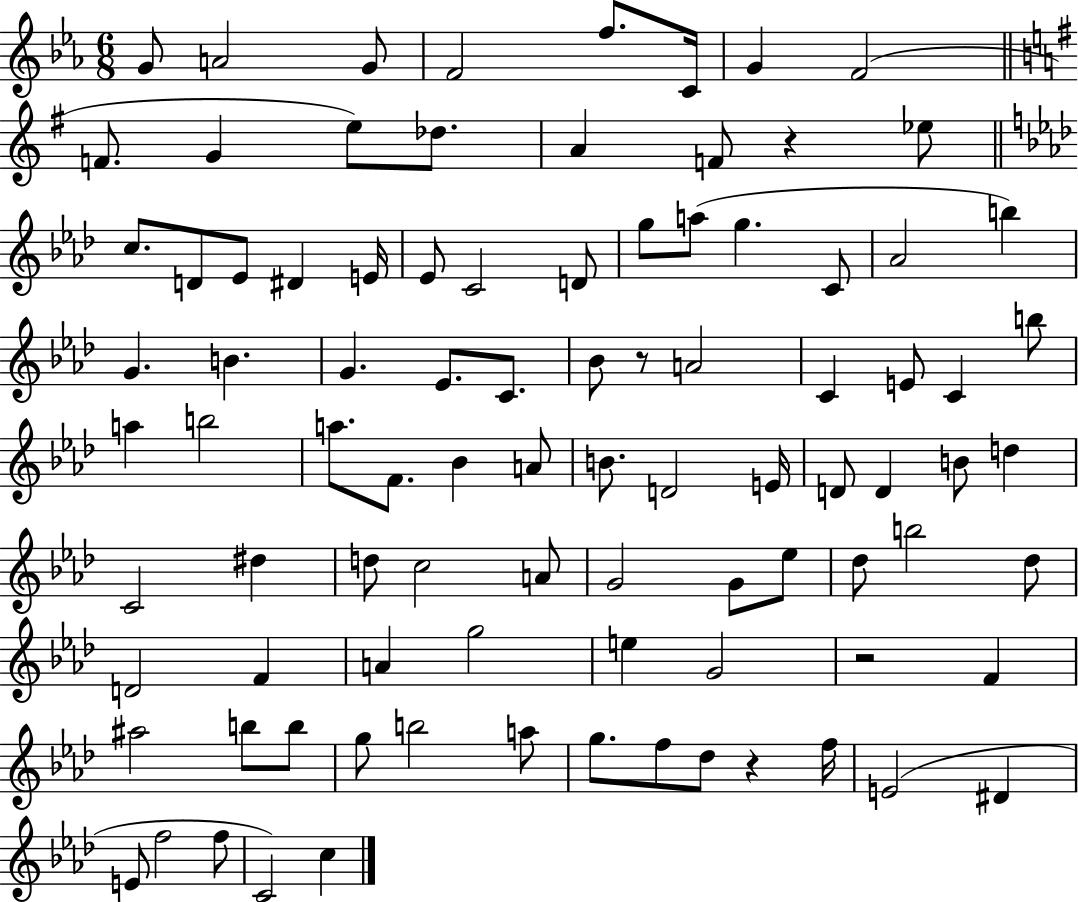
G4/e A4/h G4/e F4/h F5/e. C4/s G4/q F4/h F4/e. G4/q E5/e Db5/e. A4/q F4/e R/q Eb5/e C5/e. D4/e Eb4/e D#4/q E4/s Eb4/e C4/h D4/e G5/e A5/e G5/q. C4/e Ab4/h B5/q G4/q. B4/q. G4/q. Eb4/e. C4/e. Bb4/e R/e A4/h C4/q E4/e C4/q B5/e A5/q B5/h A5/e. F4/e. Bb4/q A4/e B4/e. D4/h E4/s D4/e D4/q B4/e D5/q C4/h D#5/q D5/e C5/h A4/e G4/h G4/e Eb5/e Db5/e B5/h Db5/e D4/h F4/q A4/q G5/h E5/q G4/h R/h F4/q A#5/h B5/e B5/e G5/e B5/h A5/e G5/e. F5/e Db5/e R/q F5/s E4/h D#4/q E4/e F5/h F5/e C4/h C5/q